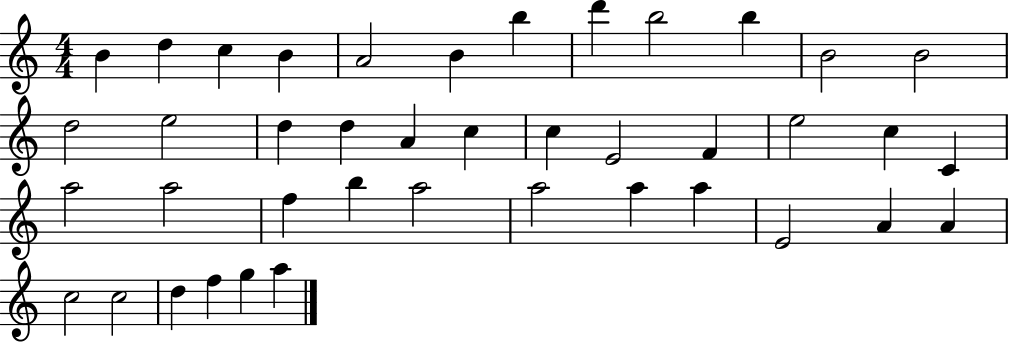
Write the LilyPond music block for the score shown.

{
  \clef treble
  \numericTimeSignature
  \time 4/4
  \key c \major
  b'4 d''4 c''4 b'4 | a'2 b'4 b''4 | d'''4 b''2 b''4 | b'2 b'2 | \break d''2 e''2 | d''4 d''4 a'4 c''4 | c''4 e'2 f'4 | e''2 c''4 c'4 | \break a''2 a''2 | f''4 b''4 a''2 | a''2 a''4 a''4 | e'2 a'4 a'4 | \break c''2 c''2 | d''4 f''4 g''4 a''4 | \bar "|."
}